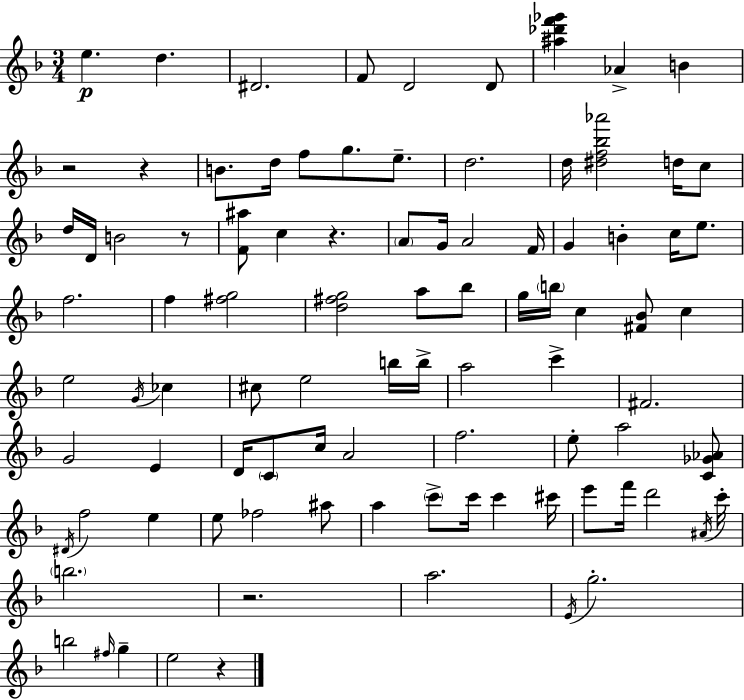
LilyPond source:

{
  \clef treble
  \numericTimeSignature
  \time 3/4
  \key d \minor
  e''4.\p d''4. | dis'2. | f'8 d'2 d'8 | <ais'' des''' f''' ges'''>4 aes'4-> b'4 | \break r2 r4 | b'8. d''16 f''8 g''8. e''8.-- | d''2. | d''16 <dis'' f'' bes'' aes'''>2 d''16 c''8 | \break d''16 d'16 b'2 r8 | <f' ais''>8 c''4 r4. | \parenthesize a'8 g'16 a'2 f'16 | g'4 b'4-. c''16 e''8. | \break f''2. | f''4 <fis'' g''>2 | <d'' fis'' g''>2 a''8 bes''8 | g''16 \parenthesize b''16 c''4 <fis' bes'>8 c''4 | \break e''2 \acciaccatura { g'16 } ces''4 | cis''8 e''2 b''16 b''16-> | a''2 c'''4-> | fis'2. | \break g'2 e'4 | d'16 \parenthesize c'8 c''16 a'2 | f''2. | e''8-. a''2 <c' ges' aes'>8 | \break \acciaccatura { dis'16 } f''2 e''4 | e''8 fes''2 ais''8 | a''4 \parenthesize c'''8-> c'''16 c'''4 cis'''16 | e'''8 f'''16 d'''2 \acciaccatura { ais'16 } c'''16-. | \break \parenthesize b''2. | r2. | a''2. | \acciaccatura { e'16 } g''2.-. | \break b''2 \grace { fis''16 } g''4-- | e''2 r4 | \bar "|."
}